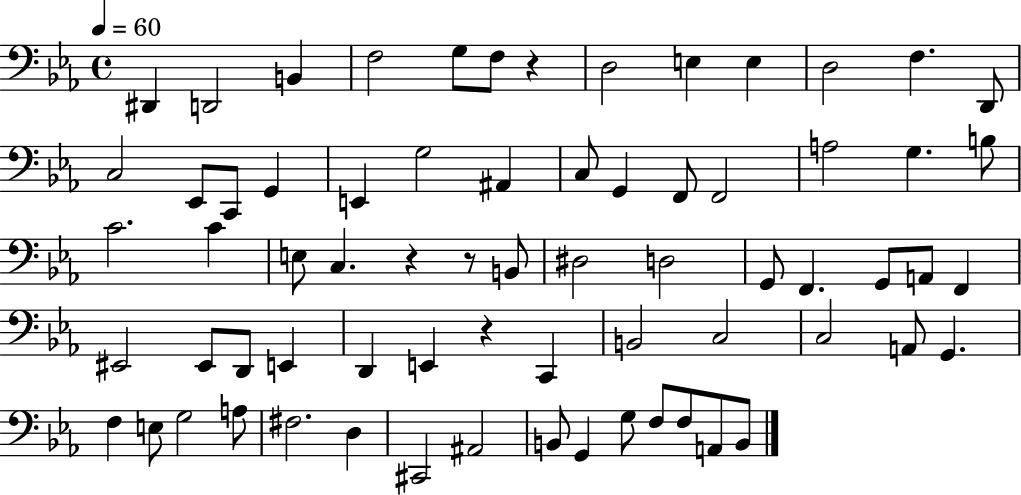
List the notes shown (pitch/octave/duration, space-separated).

D#2/q D2/h B2/q F3/h G3/e F3/e R/q D3/h E3/q E3/q D3/h F3/q. D2/e C3/h Eb2/e C2/e G2/q E2/q G3/h A#2/q C3/e G2/q F2/e F2/h A3/h G3/q. B3/e C4/h. C4/q E3/e C3/q. R/q R/e B2/e D#3/h D3/h G2/e F2/q. G2/e A2/e F2/q E#2/h E#2/e D2/e E2/q D2/q E2/q R/q C2/q B2/h C3/h C3/h A2/e G2/q. F3/q E3/e G3/h A3/e F#3/h. D3/q C#2/h A#2/h B2/e G2/q G3/e F3/e F3/e A2/e B2/e